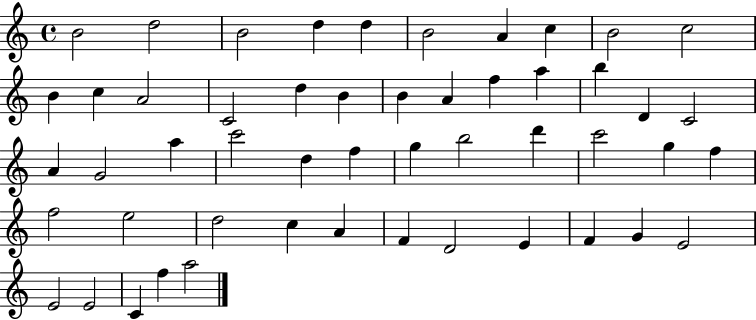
X:1
T:
M:C
L:1/8
K:C
B4 d4 | B4 d2 d2 | B4 A2 c2 | B4 c4 |
B2 c2 A4 | C4 d2 B2 | B2 A2 f2 a2 | b2 D2 C4 |
A2 G4 a2 | c'4 d2 f2 | g2 b4 d'2 | c'4 g2 f2 |
f4 e4 | d4 c2 A2 | F2 D4 E2 | F2 G2 E4 |
E4 E4 | C2 f2 a4 |]